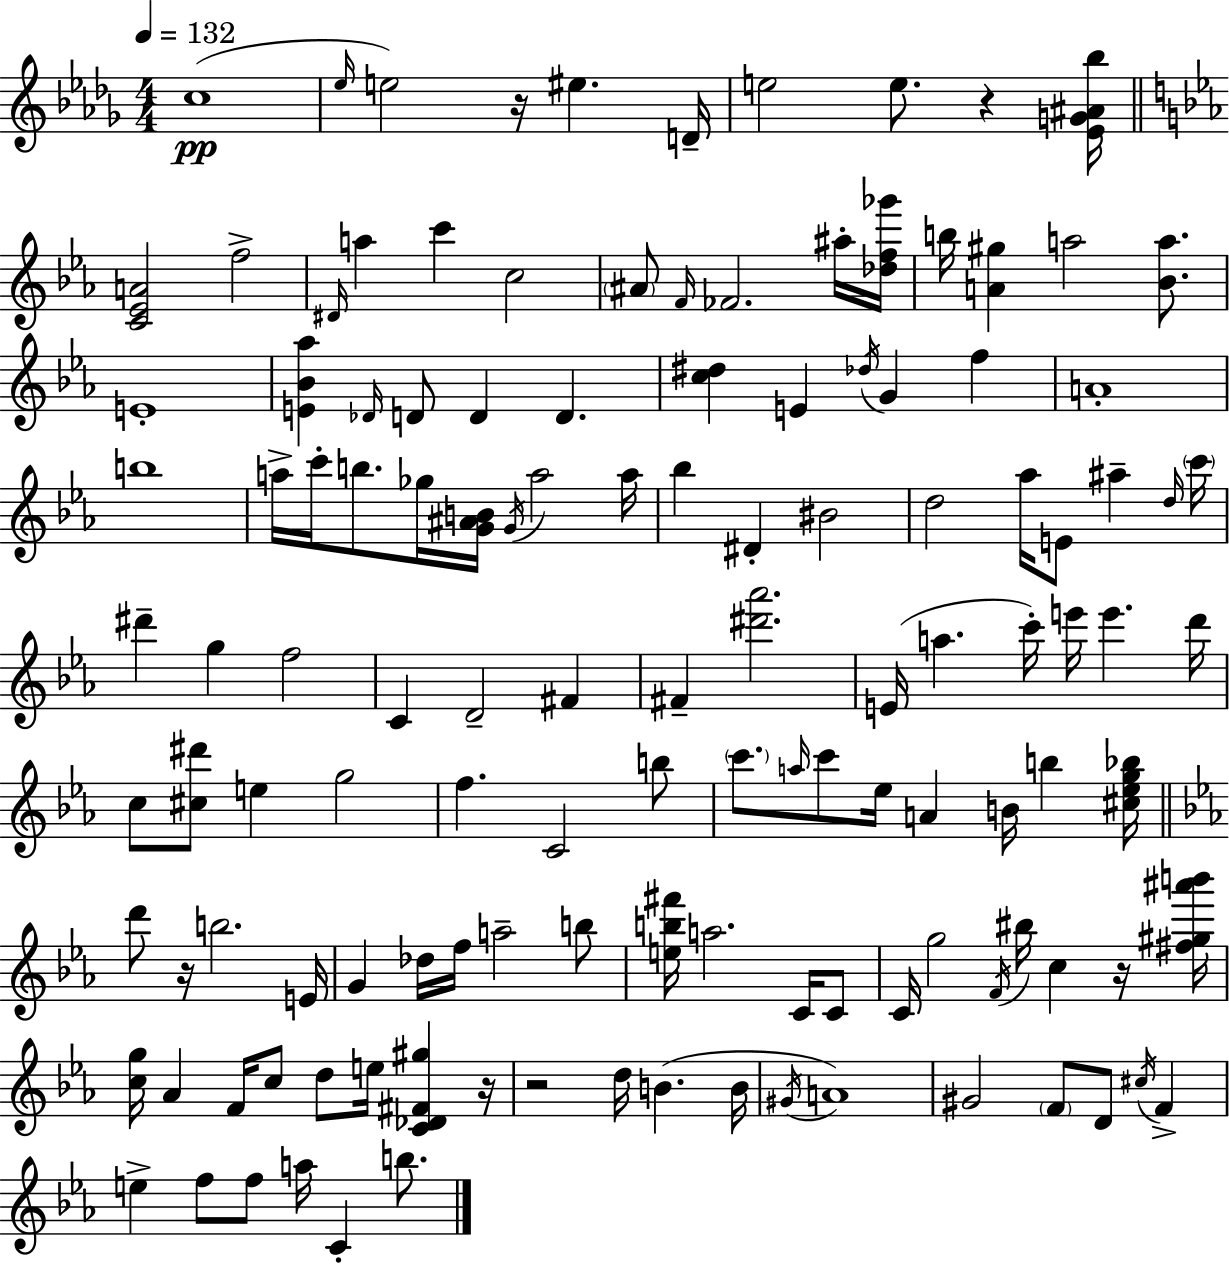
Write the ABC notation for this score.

X:1
T:
M:4/4
L:1/8
Q:1/4=132
K:Bbm
(!pp!c8 | {e/2} =e4) z/2 ^e3 !tenuto!=D/2 | =e4 =e3/2 z2 [_E=G^Ab]/2 ||
K:Eb
[CE=A]4 !accent!f4 | {^D/2} =a2 c'2 c4 | ^A {F/2} _F6 .^a/2 [_d=f_g']/2 | =b/2 [=A^g]2 =a4 [_B=a]3/2 |
.=E8 | [=EBa]2 {_D/2} =D =D2 =D3 | [c^d]2 =E2 {/_d/2} G2 f2 | .=A8 |
=b8 | !accent!=a/2 .c'/2 =b3/2 _g/2 [=G^A=B]/2 {/=G/2} =a4 =a/2 | b2 .^D2 ^B4 | d4 a/2 =E !tenuto!^a2 {d/2} c'/2 |
!tenuto!^d'2 g2 f4 | C2 !tenuto!D4 ^F2 | !tenuto!^F2 [^d'a']6 | (=E/2 =a3 .c'/2) =e'/2 =e'3 d'/2 |
c [^c^d'] =e2 g4 | f3 C4 =b | c'3/2 {=a/2} c' e/2 =A2 =B/2 =b2 [^ceg_b]/2 ||
K:Cm
d' z/2 =b6 =E/2 | G2 _d/2 f/2 !tenuto!=a4 =b | [=e=b^f']/2 =a6 C/2 C | C/2 g4 {/F/2} ^b/2 c2 z/2 [^f^g^a'=b']/2 |
[cg]/2 A2 F/2 c d =e/2 [C_D^F^g]2 z/2 | z4 d/2 (=B3 =B/2 | {/^G/2} =A8) | ^G4 F D {/^c/2} !accent!F2 |
!accent!=e2 f f =a/2 .C2 =b3/2 |]